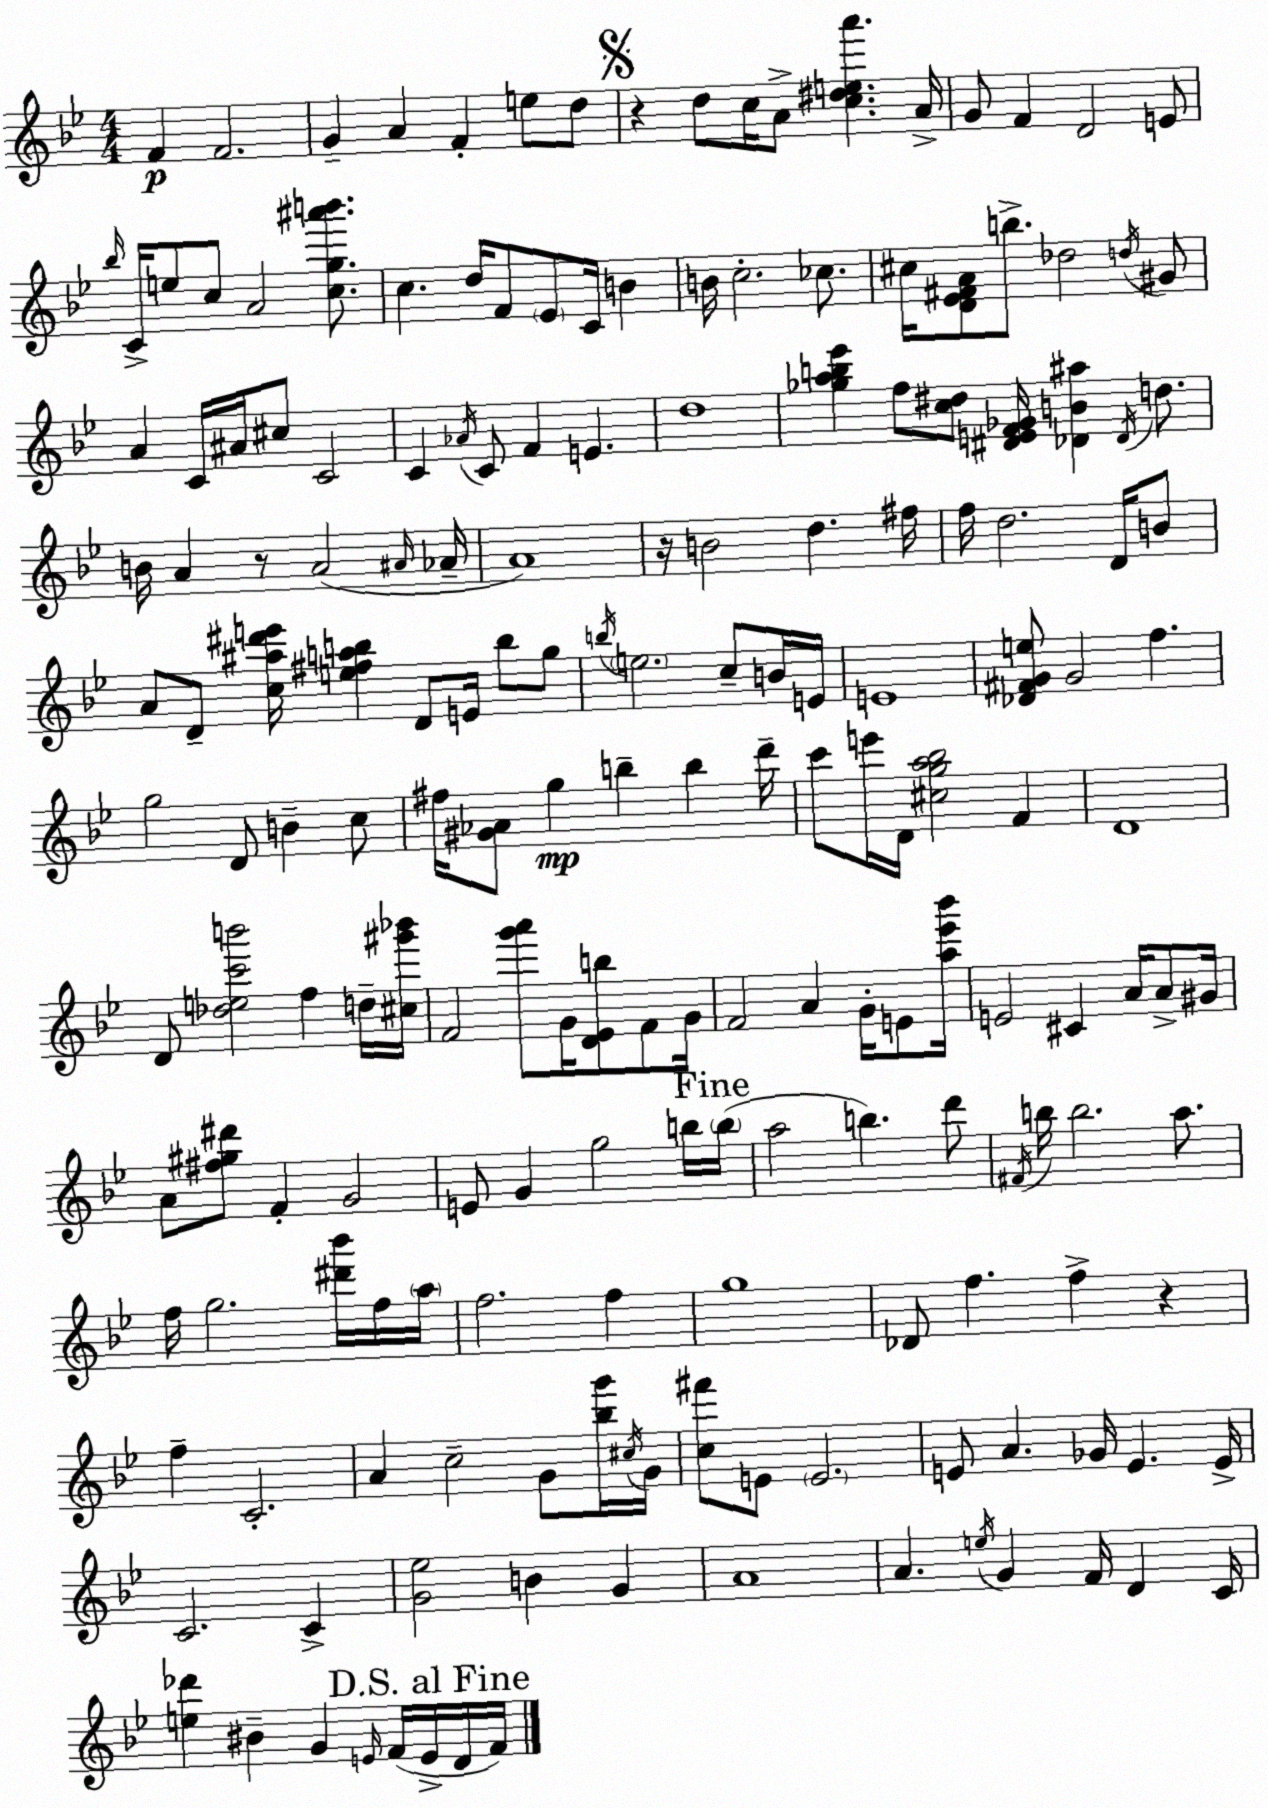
X:1
T:
M:4/4
L:1/8
K:Gm
!p!F2 F6 | !tenuto!G2 A2 .F2 =e d !segno!| z2 d c/2 !accent!A [c^d=ea']3 !accent!A/2 | G F2 D4 =E |
{b/2} !accent!C/2 =e c A4 [cg^a'=b']3/2 | c3 d/2 F E C/2 =B2 | =B/2 .c6 _c3/2 | ^c/2 [DE^FA] !accent!=b3/2 _d4 {/=d/2} ^G |
A2 C/2 ^A/2 ^c =C4 | C2 {/_A/2} C F2 =E3 | d8 | [_ga=be']2 f [c^d] [^D=EF_G]/2 [_D=B^a]2 {/_D/2} =d3/2 |
=B/2 A2 z (A4 {^A/2} !tenuto!_A/2 | A8) | z/2 =B4 d3 ^f/2 | f/2 d6 D/2 =B |
A !tenuto!D [c^a^d'=e']/2 [=e^f=a=b]2 =D =E/2 =b g | {/=b/2} =e6 !tenuto!c =B/2 =E/2 | =E8 | [_D^FG=e] G4 =f3 |
g4 D !tenuto!=B2 c | ^f/2 [^G_A] !mp!=g2 !tenuto!=b2 =b2 !tenuto!d'/2 | c' =e'/2 D/2 [^cgab]4 F2 | D8 |
D [_d=ec'=b']4 f2 !tenuto!=d/2 [^c^g'_b']/2 | F4 [g'a'] G/2 [DE=b] F G/2 | F4 A2 .G/2 =E [a_e'b']/2 | =E4 ^C2 A/2 !accent!A ^G/2 |
A [^f^g^d'] .=F2 =G4 | =E G2 g4 =b/2 (=b/2 "^Fine"| a4 =b3) d' | {/^F/2} =b/2 =b6 a3/2 |
f/2 g6 [^d'b']/2 f/2 a/2 | f6 f2 | g8 | _D f3 !accent!f2 z2 |
!tenuto!f2 .C6 | A2 !tenuto!c4 G [bg']/2 {/^c/2} G/2 | [c^f'] =E =E6 | =E A3 _G/2 =E3 !accent!=E/2 |
C6 !accent!C2 | [Ge]4 =B2 G2 | A8 | A3 {/=e/2} G2 F/2 D2 C/2 |
[=e_d']2 !tenuto!^B2 G2 {=E/2} (F/2 !accent!=E/2 =D/2 F/2) "^D.S. al Fine"|]